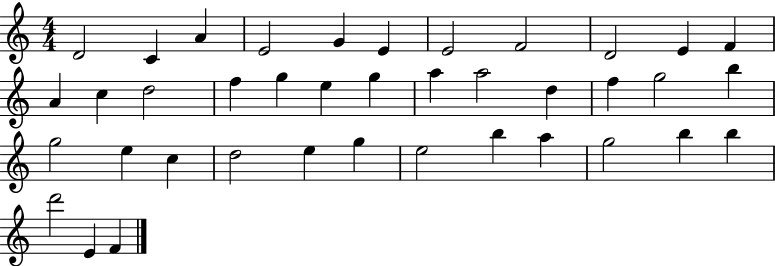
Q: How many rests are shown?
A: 0